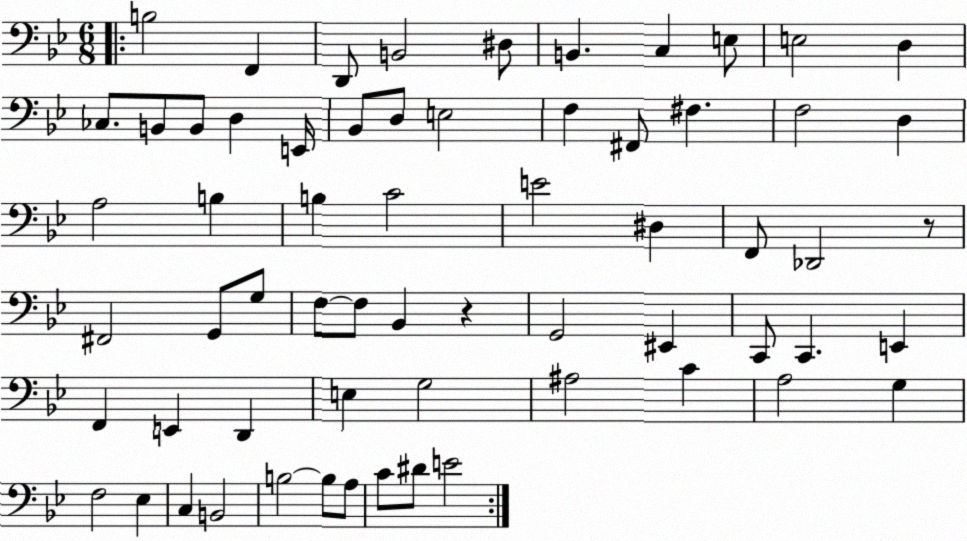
X:1
T:
M:6/8
L:1/8
K:Bb clef=bass
|: =B,4 F,,2 | D,, =B,,4 ^D, | =B,,3 C,2 =E, | =E,4 D,2 |
_C,3/2 =B,, =B,, D,2 =E,,/2 | B,, D, =E,4 | F,2 ^F,, ^F,3 | F,4 D,2 |
A,4 =B,2 | =B,2 C4 | =E4 ^D,2 | F,, _D,,4 z |
^F,,4 G,, G, | F,- F, B,,2 z2 | G,,4 ^E,,2 | C,, C,,3 =E,,2 |
F,,2 =E,,2 D,,2 | =E,2 G,4 | ^A,4 C2 | A,4 G,2 |
F,4 E,2 | C,2 =B,,4 | =B,4- =B, A, | C ^D =E4 :|